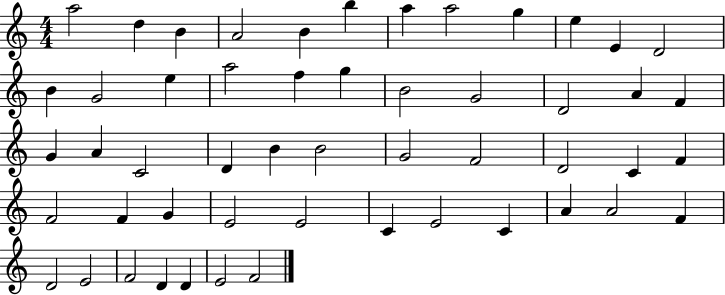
{
  \clef treble
  \numericTimeSignature
  \time 4/4
  \key c \major
  a''2 d''4 b'4 | a'2 b'4 b''4 | a''4 a''2 g''4 | e''4 e'4 d'2 | \break b'4 g'2 e''4 | a''2 f''4 g''4 | b'2 g'2 | d'2 a'4 f'4 | \break g'4 a'4 c'2 | d'4 b'4 b'2 | g'2 f'2 | d'2 c'4 f'4 | \break f'2 f'4 g'4 | e'2 e'2 | c'4 e'2 c'4 | a'4 a'2 f'4 | \break d'2 e'2 | f'2 d'4 d'4 | e'2 f'2 | \bar "|."
}